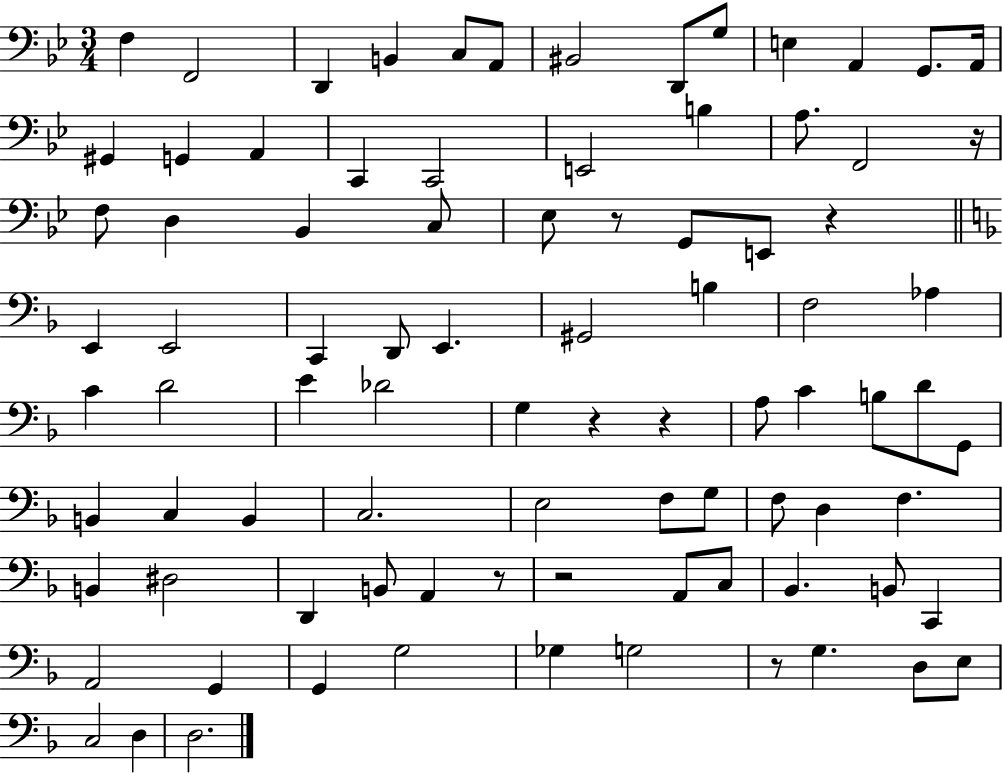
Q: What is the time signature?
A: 3/4